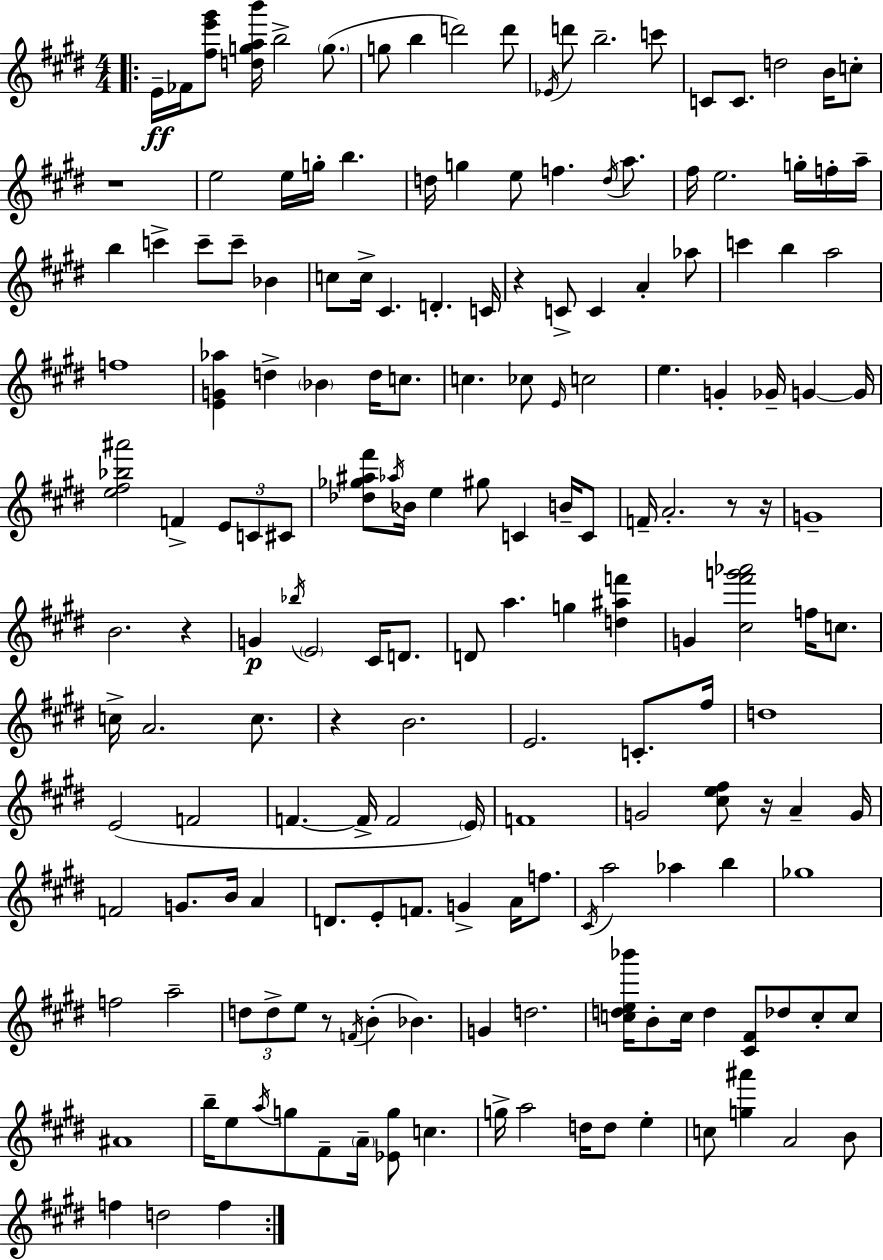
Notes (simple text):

E4/s Fb4/s [F#5,E6,G#6]/e [D5,G5,A5,B6]/s B5/h G5/e. G5/e B5/q D6/h D6/e {Eb4/s} D6/e B5/h. C6/e C4/e C4/e. D5/h B4/s C5/e R/w E5/h E5/s G5/s B5/q. D5/s G5/q E5/e F5/q. {D5/s} A5/e. F#5/s E5/h. G5/s F5/s A5/s B5/q C6/q C6/e C6/e Bb4/q C5/e C5/s C#4/q. D4/q. C4/s R/q C4/e C4/q A4/q Ab5/e C6/q B5/q A5/h F5/w [E4,G4,Ab5]/q D5/q Bb4/q D5/s C5/e. C5/q. Cb5/e {E4/s} C5/h E5/q. G4/q Gb4/s G4/q G4/s [E5,F#5,Bb5,A#6]/h F4/q 3(E4/e C4/e C#4/e) [Db5,Gb5,A#5,F#6]/e {Ab5/s} Bb4/s E5/q G#5/e C4/q B4/s C4/e F4/s A4/h. R/e R/s G4/w B4/h. R/q G4/q {Bb5/s} E4/h C#4/s D4/e. D4/e A5/q. G5/q [D5,A#5,F6]/q G4/q [C#5,F#6,G6,Ab6]/h F5/s C5/e. C5/s A4/h. C5/e. R/q B4/h. E4/h. C4/e. F#5/s D5/w E4/h F4/h F4/q. F4/s F4/h E4/s F4/w G4/h [C#5,E5,F#5]/e R/s A4/q G4/s F4/h G4/e. B4/s A4/q D4/e. E4/e F4/e. G4/q A4/s F5/e. {C#4/s} A5/h Ab5/q B5/q Gb5/w F5/h A5/h 3(D5/e D5/e E5/e) R/e {F4/s} B4/q Bb4/q. G4/q D5/h. [C5,D5,E5,Bb6]/s B4/e C5/s D5/q [C#4,F#4]/e Db5/e C5/e C5/e A#4/w B5/s E5/e {A5/s} G5/e F#4/e A4/s [Eb4,G5]/e C5/q. G5/s A5/h D5/s D5/e E5/q C5/e [G5,A#6]/q A4/h B4/e F5/q D5/h F5/q